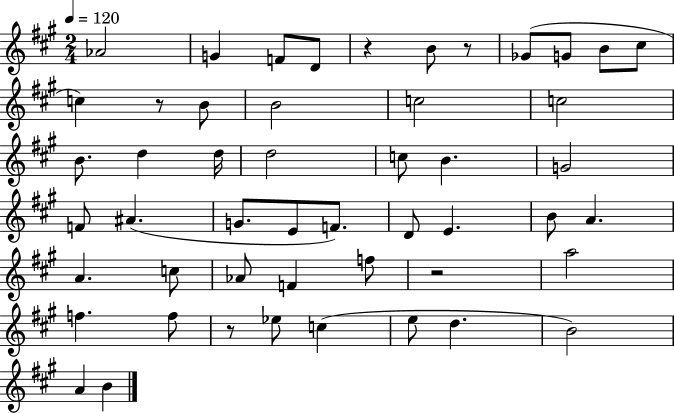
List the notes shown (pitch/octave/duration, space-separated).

Ab4/h G4/q F4/e D4/e R/q B4/e R/e Gb4/e G4/e B4/e C#5/e C5/q R/e B4/e B4/h C5/h C5/h B4/e. D5/q D5/s D5/h C5/e B4/q. G4/h F4/e A#4/q. G4/e. E4/e F4/e. D4/e E4/q. B4/e A4/q. A4/q. C5/e Ab4/e F4/q F5/e R/h A5/h F5/q. F5/e R/e Eb5/e C5/q E5/e D5/q. B4/h A4/q B4/q